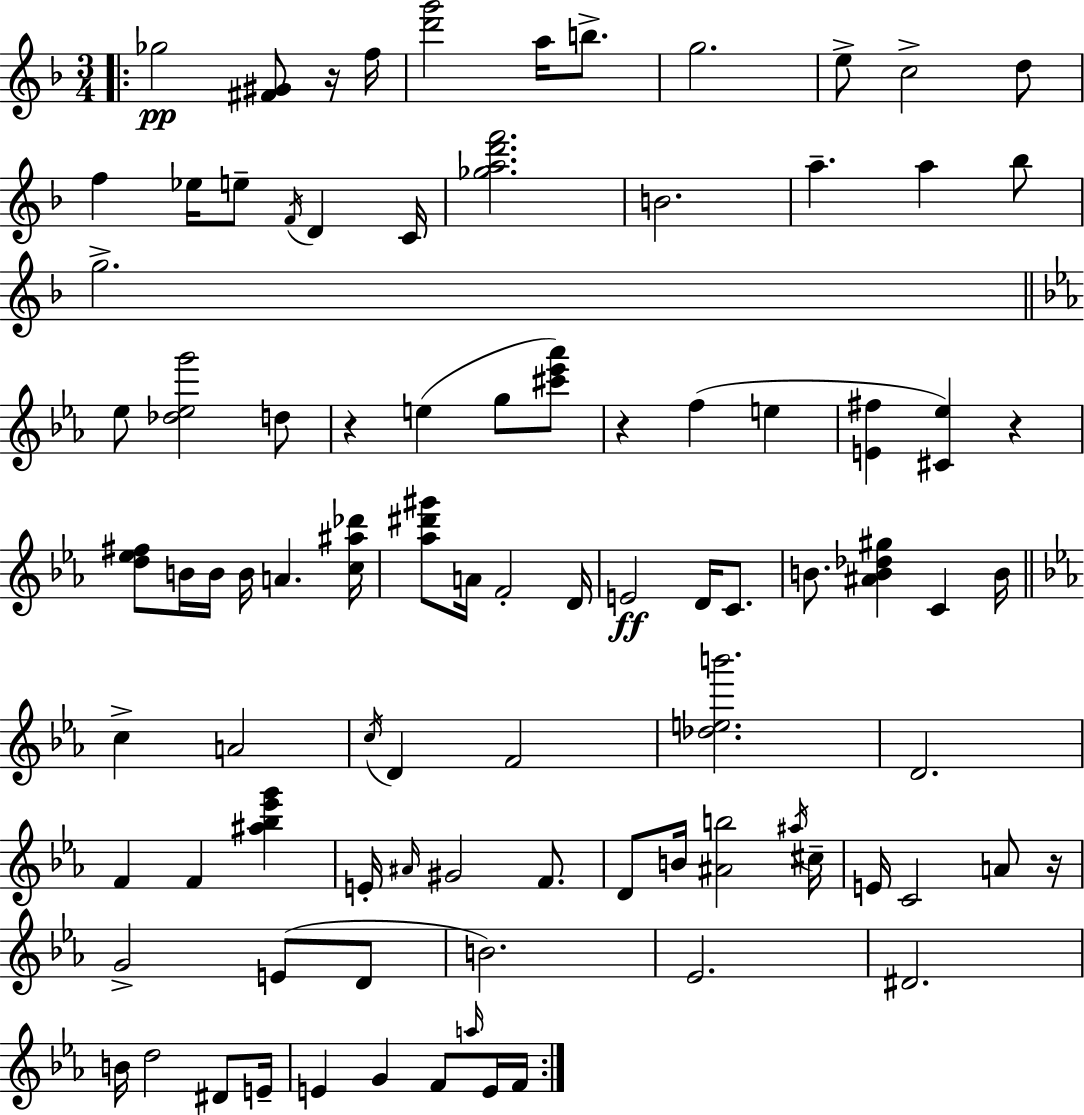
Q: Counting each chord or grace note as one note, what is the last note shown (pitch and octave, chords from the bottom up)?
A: F4